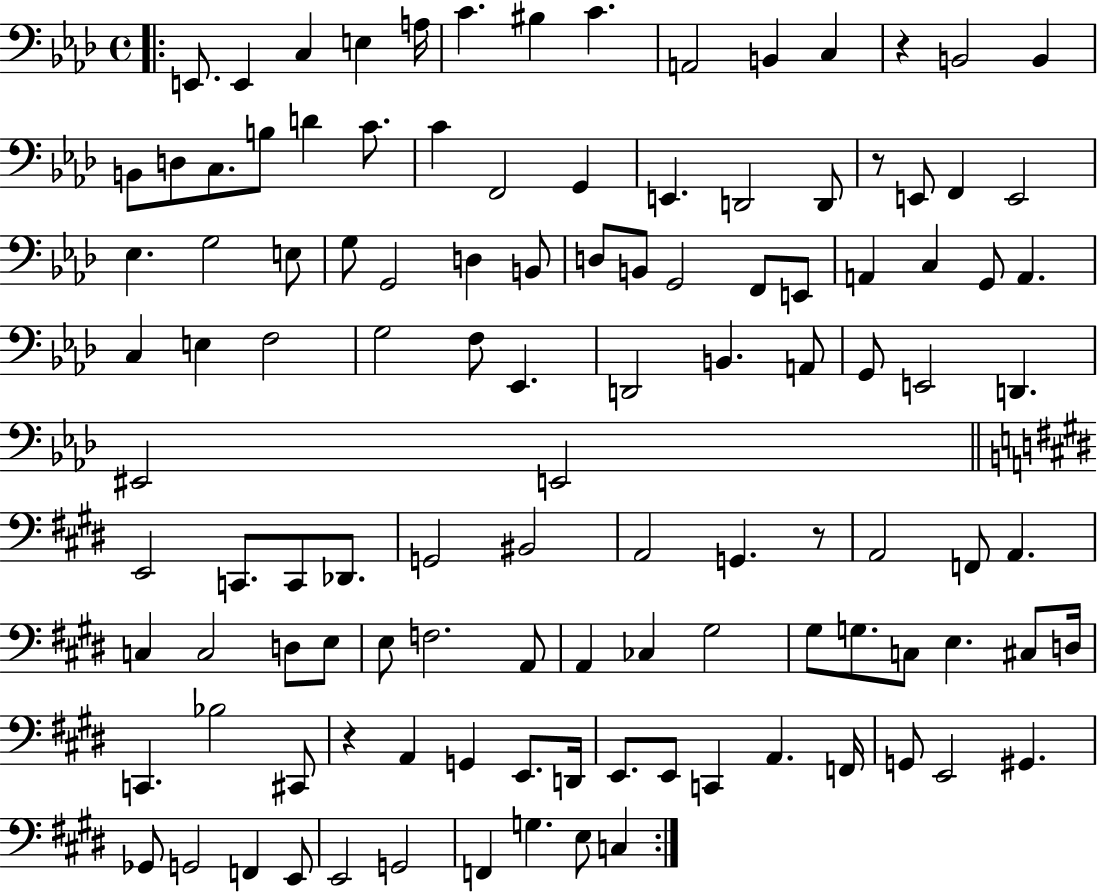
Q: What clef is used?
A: bass